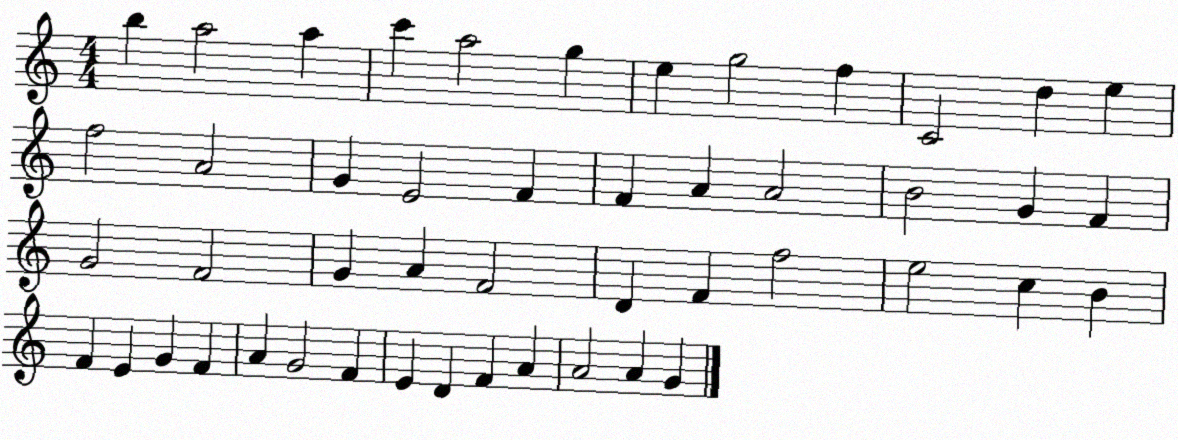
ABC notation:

X:1
T:
M:4/4
L:1/8
K:C
b2 a4 a2 | c'2 a4 g2 | e2 g4 f2 | C4 d2 e2 |
f4 A4 | G2 E4 F2 | F2 A2 A4 | B4 G2 F2 |
G4 F4 | G2 A2 F4 | D2 F2 f4 | e4 c2 B2 |
F2 E2 G2 F2 | A2 G4 F2 | E2 D2 F2 A2 | A4 A2 G2 |]